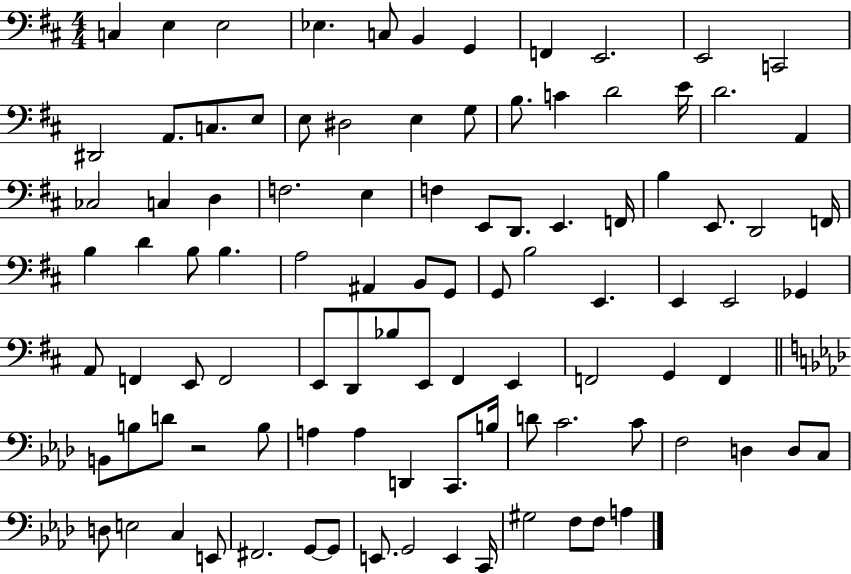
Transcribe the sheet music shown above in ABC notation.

X:1
T:
M:4/4
L:1/8
K:D clef=bass
=C,2 E,2 E,4 | _E,3 =C, B,,2 G,,2 | =F,,2 E,,6 | E,,4 =C,,4 |
^D,,4 A,,3/2 =C,3/2 E, | E, ^D,4 E,2 G, | B,3/2 =C2 D4 E/2 | D6 A,,2 |
_C,4 =C,2 D,2 | =F,6 E,2 | =F,2 E,, D,,3/2 E,,3 =F,,/2 | B,2 E,,3/2 D,,4 =F,,/2 |
B,2 D2 B, B,3 | A,4 ^A,,2 B,, G,, | G,, B,4 E,,3 | E,,2 E,,4 _G,,2 |
A,, =F,,2 E,, =F,,4 | E,, D,, _B, E,, F,,2 E,,2 | =F,,4 G,,2 =F,,2 ||
K:Ab clef=bass
=B,, =B, =D z4 =B, | =A,2 =A,2 =D,,2 C,,3/2 =B,/2 | =D C6 C | F,4 =D,2 =D, C, |
=D, =E,4 C,2 =E,, | ^F,,6 G,,- G,, | =E,,3/2 G,,4 =E,,2 C,,/2 | ^G,4 F, F, =A,2 |]